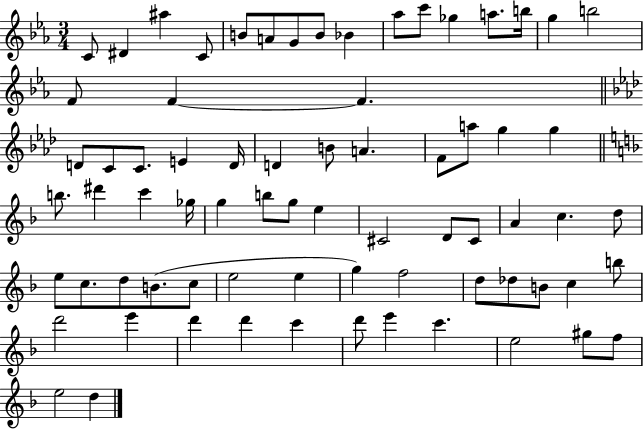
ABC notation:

X:1
T:
M:3/4
L:1/8
K:Eb
C ^D2 ^a2 C | =B =A G =B _B2 | a c' _g2 =a3/2 =b/2 | g2 =b4 |
F F2- F3 ||
K:Fm
=D C C3/2 =E2 =D/2 | =D2 =B =A3 | F =a g2 g2 ||
K:Dm
=b3/2 ^d'2 c'2 _g/2 | g2 =b g e2 | ^C4 D ^C | A2 c3 d |
e c3/2 d (=B3/2 c | e4 e2 | g2) f4 | d _d =B c2 =b |
d'4 e'2 | d'2 d'2 c'2 | d' e'2 c'3 | e4 ^g f |
e4 d2 |]